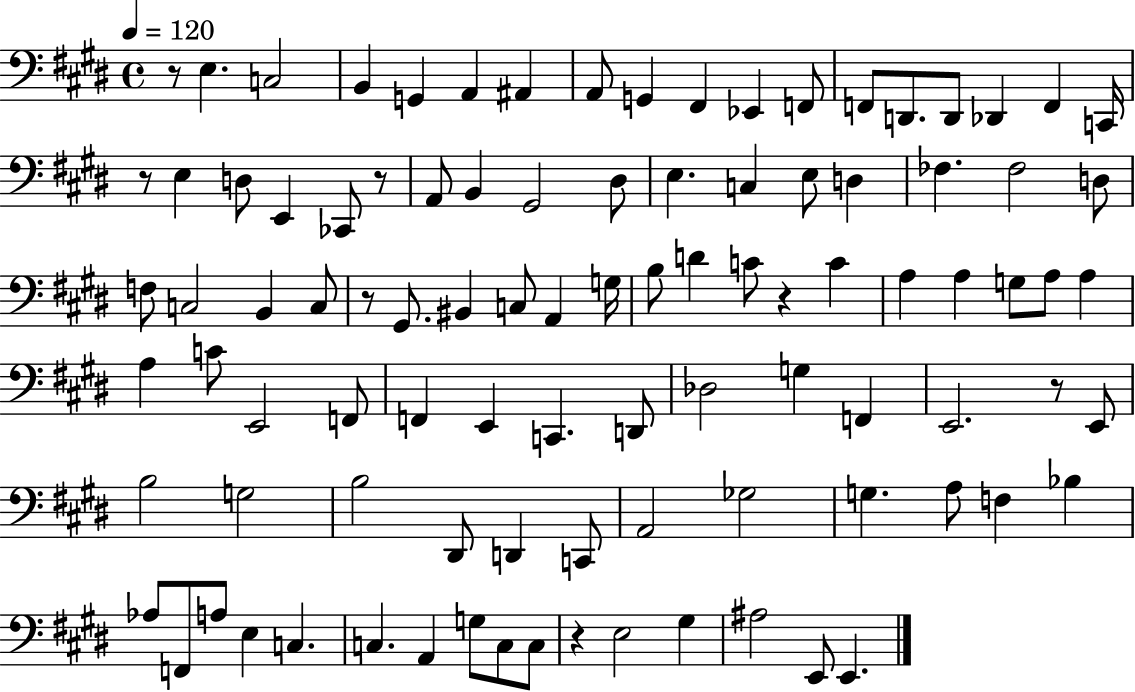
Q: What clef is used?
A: bass